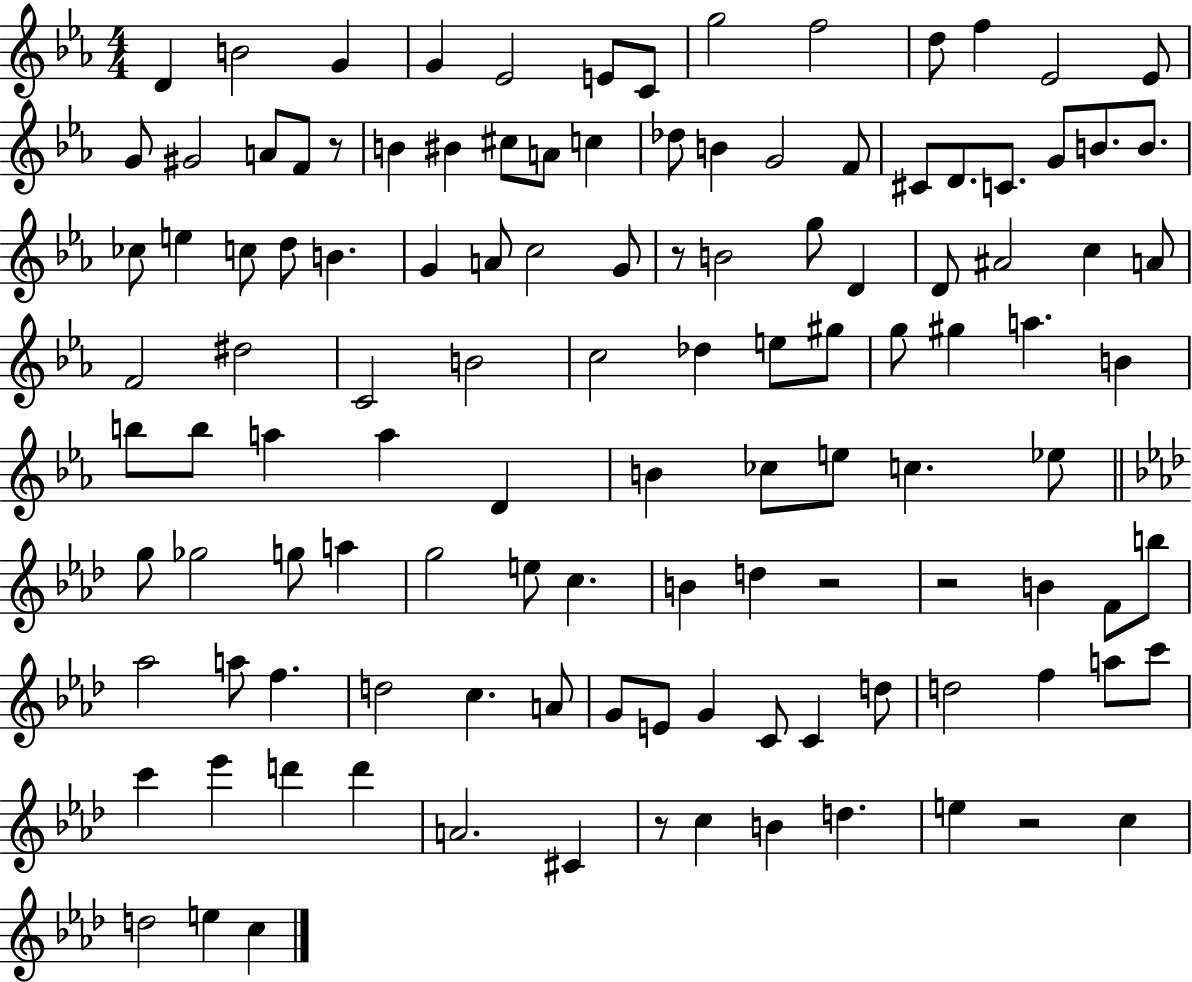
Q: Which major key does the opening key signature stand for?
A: Eb major